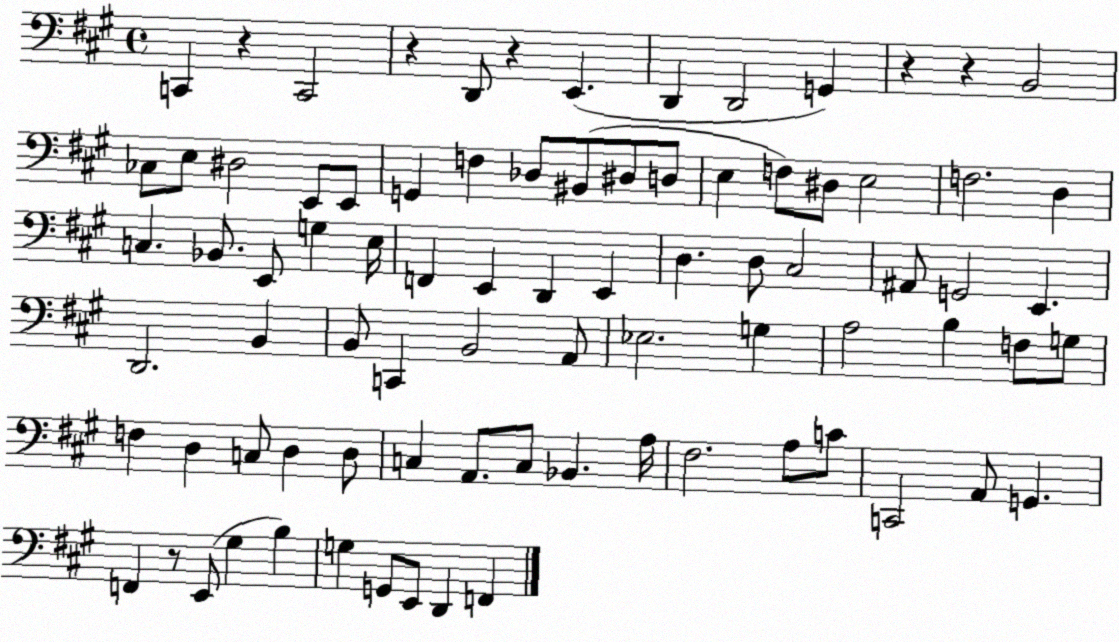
X:1
T:
M:C
L:1/8
K:A clef=bass
=C,,2 z2 =C,,4 | z2 D,, z2 (E,,3 | D,,2 D,,4 =G,,2) | z2 z2 B,,4 |
_C, E, ^D,4 E,, E,, | =G,,2 =F,2 _D, (^B,, ^D, =D, | E,2 =F,) ^D, E,4 | =F,6 D,2 |
=C,3 _B,,3/2 E,, =G,2 E,/2 | =F,,2 E,,2 D,,2 E,,2 | D,3 D, C,4 | ^A,, =G,,4 E,,3 |
D,,6 B,,2 | B,, =C,,2 B,,4 A,, | _E,6 =G,2 | A,4 B,2 =F, =G, |
=F,2 D,2 =C, D,2 D, | =C,2 A,,3/2 =C, _B,,3 A,/2 | F,6 A, =C | =C,,4 A,, =G,,3 |
=F,,2 z (E,, G,2 B,2) | =G,2 =G,, E,, D,,2 =F,,2 |]